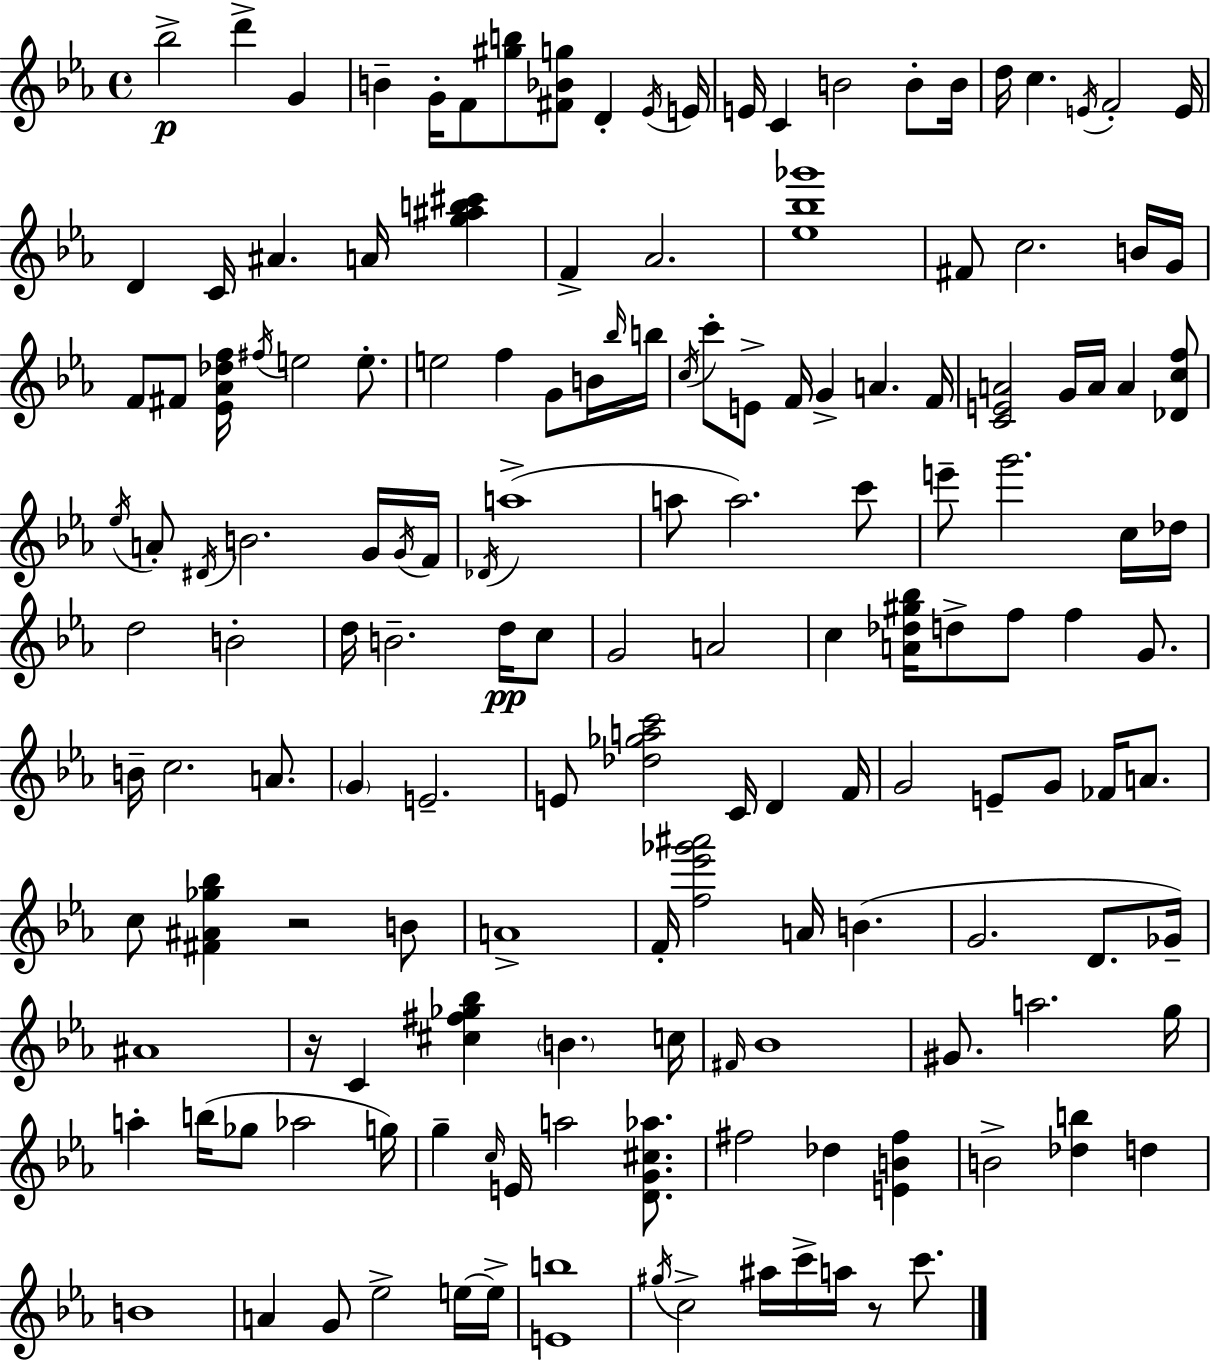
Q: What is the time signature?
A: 4/4